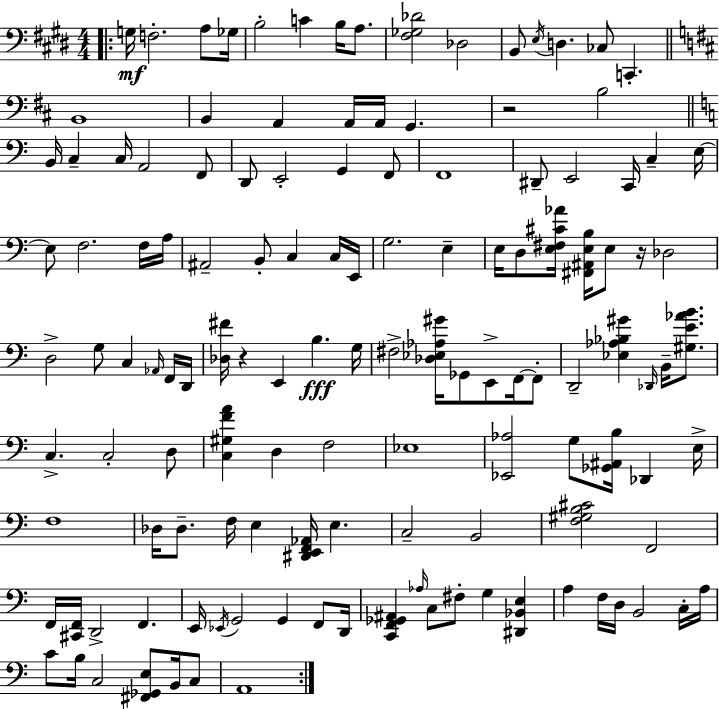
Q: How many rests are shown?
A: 3